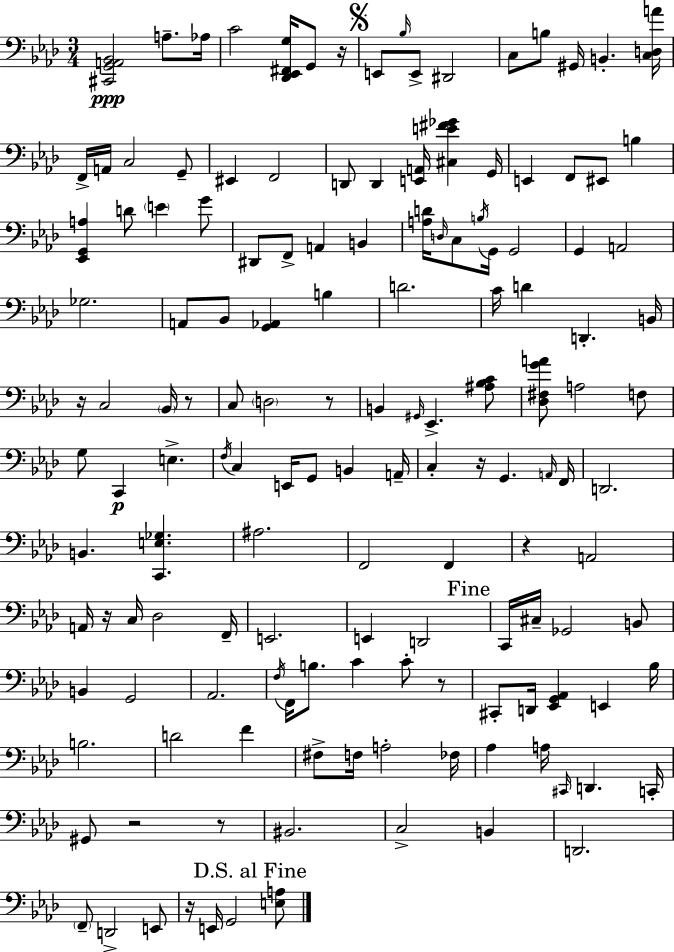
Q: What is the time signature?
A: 3/4